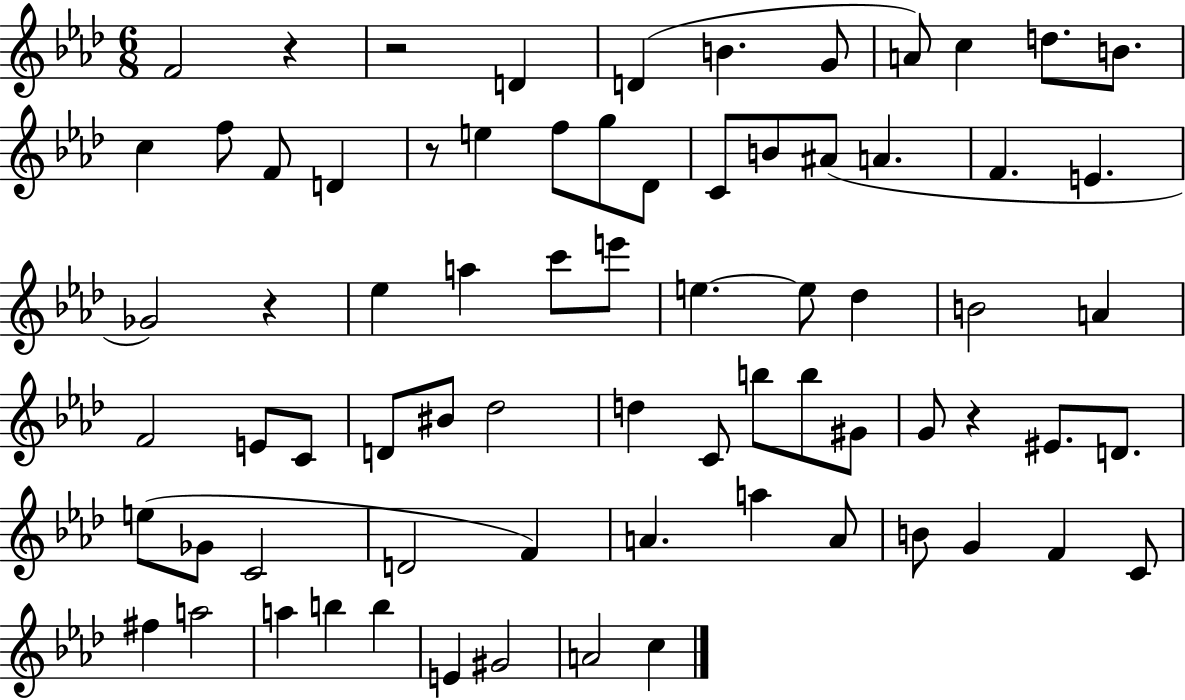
X:1
T:
M:6/8
L:1/8
K:Ab
F4 z2 | z4 =D2 | (=D2 =B3 G | =A) c2 =d3/2 =B3/2 |
c2 f F =D2 | z =e2 f g D | C =B (^A =A3 | F3 =E3 |
_G4) z2 | e2 =a2 c' =e' | =e3- =e d2 | =B4 =A2 |
F4 =E C | =D ^B _d4 | =d2 C =b =b ^G | G z2 ^E3/2 =D3/2 |
(=e _G C4 | =D4 F2) | =A3 =a2 =A | =B G2 F2 C |
^f2 =a4 | =a2 =b2 =b2 | =E2 ^G4 | =A4 c2 |]